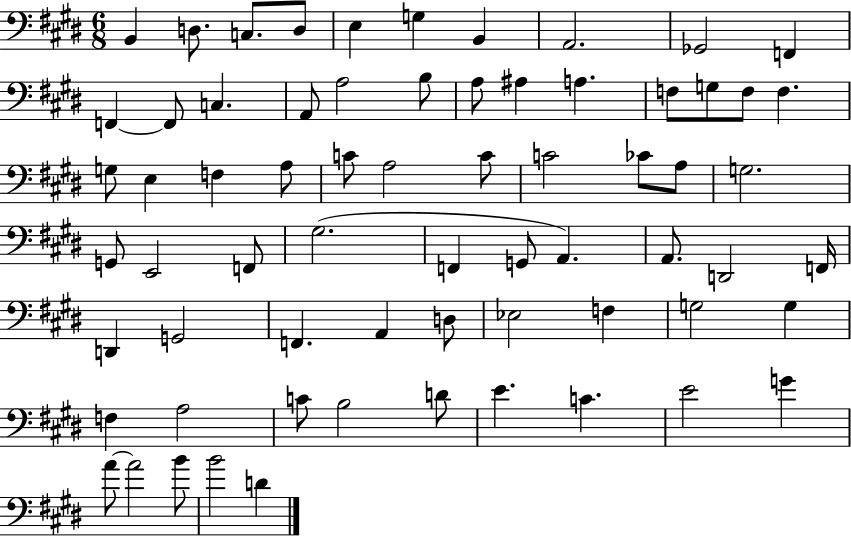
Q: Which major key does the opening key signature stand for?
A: E major